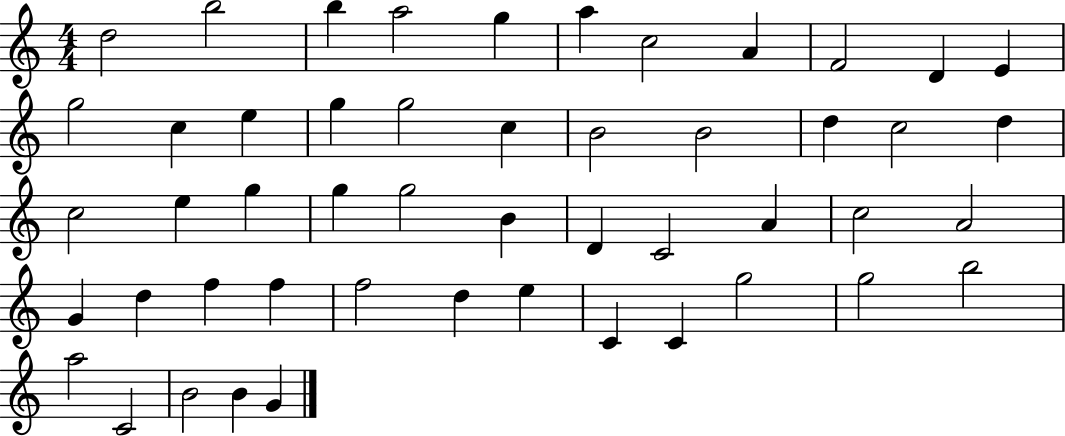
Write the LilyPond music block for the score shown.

{
  \clef treble
  \numericTimeSignature
  \time 4/4
  \key c \major
  d''2 b''2 | b''4 a''2 g''4 | a''4 c''2 a'4 | f'2 d'4 e'4 | \break g''2 c''4 e''4 | g''4 g''2 c''4 | b'2 b'2 | d''4 c''2 d''4 | \break c''2 e''4 g''4 | g''4 g''2 b'4 | d'4 c'2 a'4 | c''2 a'2 | \break g'4 d''4 f''4 f''4 | f''2 d''4 e''4 | c'4 c'4 g''2 | g''2 b''2 | \break a''2 c'2 | b'2 b'4 g'4 | \bar "|."
}